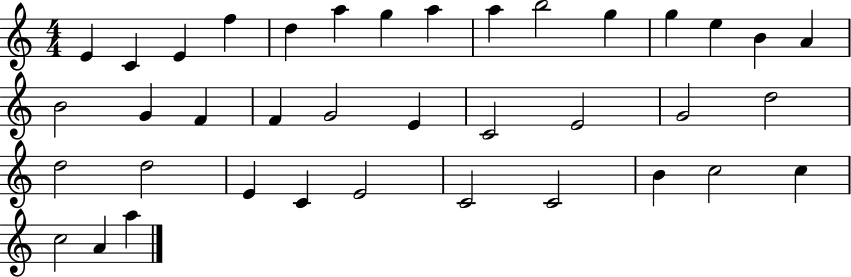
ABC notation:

X:1
T:
M:4/4
L:1/8
K:C
E2 C2 E2 f2 | d2 a2 g2 a2 | a2 b4 g2 | g2 e2 B2 A2 |
B4 G2 F2 | F2 G4 E2 | C4 E4 | G4 d4 |
d4 d4 | E2 C2 E4 | C4 C4 | B2 c4 c2 |
c4 A2 a2 |]